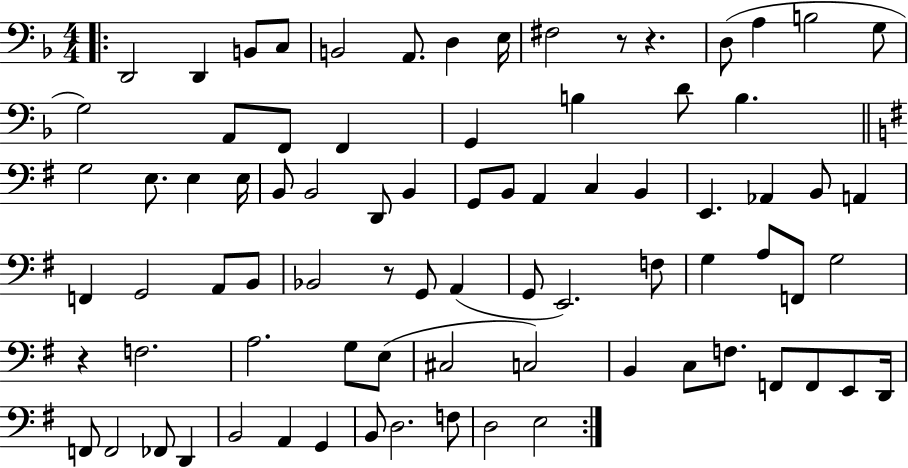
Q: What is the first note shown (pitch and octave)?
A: D2